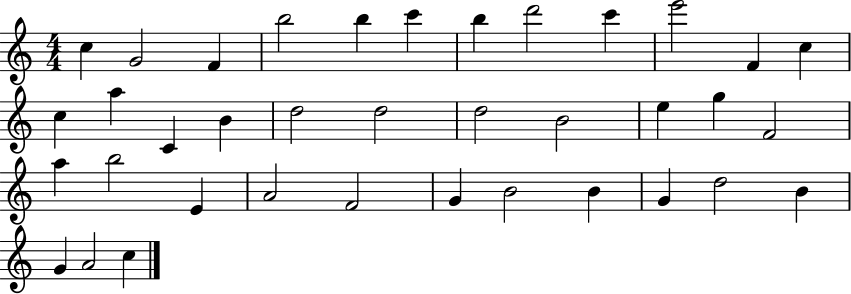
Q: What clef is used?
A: treble